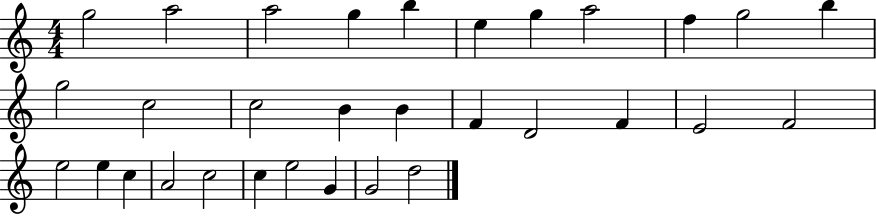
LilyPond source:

{
  \clef treble
  \numericTimeSignature
  \time 4/4
  \key c \major
  g''2 a''2 | a''2 g''4 b''4 | e''4 g''4 a''2 | f''4 g''2 b''4 | \break g''2 c''2 | c''2 b'4 b'4 | f'4 d'2 f'4 | e'2 f'2 | \break e''2 e''4 c''4 | a'2 c''2 | c''4 e''2 g'4 | g'2 d''2 | \break \bar "|."
}